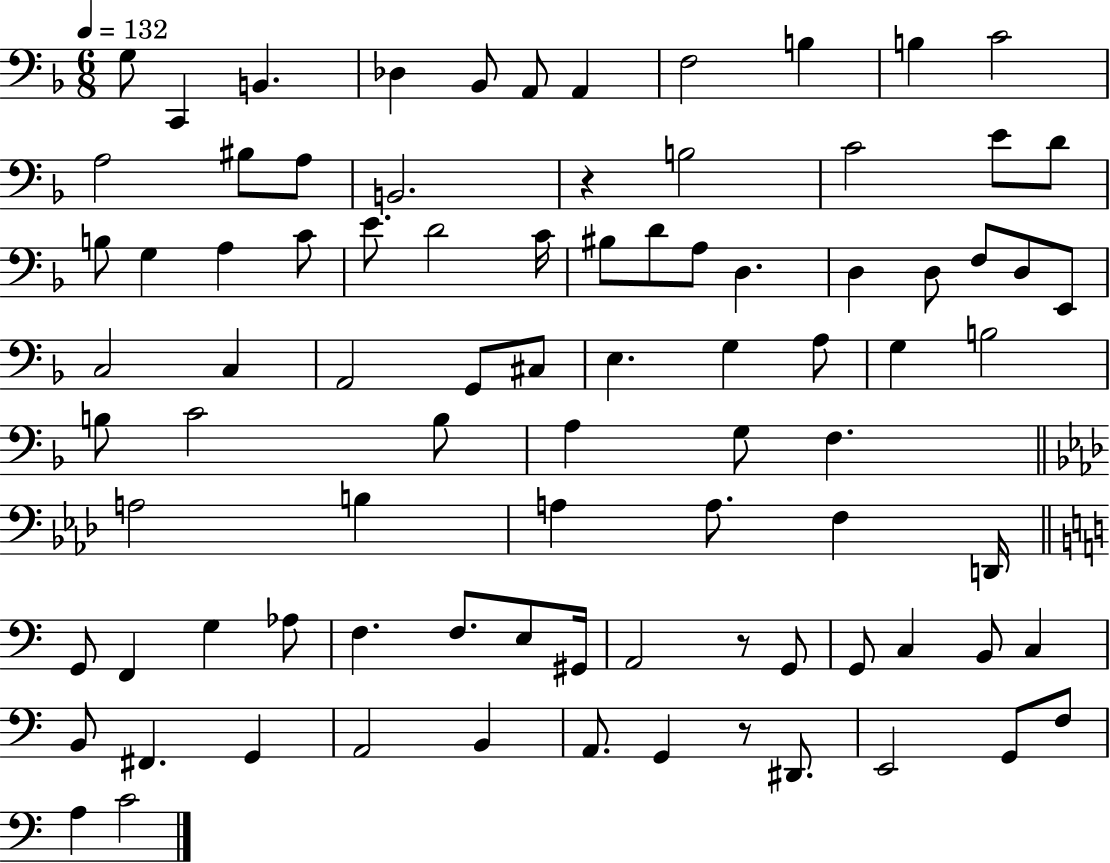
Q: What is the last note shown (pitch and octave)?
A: C4